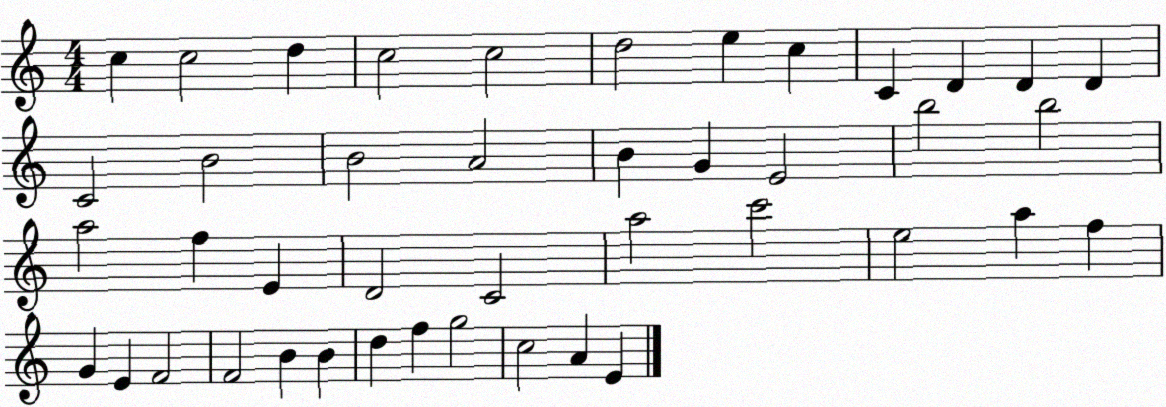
X:1
T:
M:4/4
L:1/8
K:C
c2 c4 d2 | c4 c4 | d4 e2 c2 | C2 D2 D2 D2 |
C4 B4 | B4 A4 | B2 G2 E4 | b4 b4 |
a4 f2 E2 | D4 C4 | a4 c'4 | e4 a2 f2 |
G2 E2 F4 | F4 B2 B2 | d2 f2 g4 | c4 A2 E2 |]